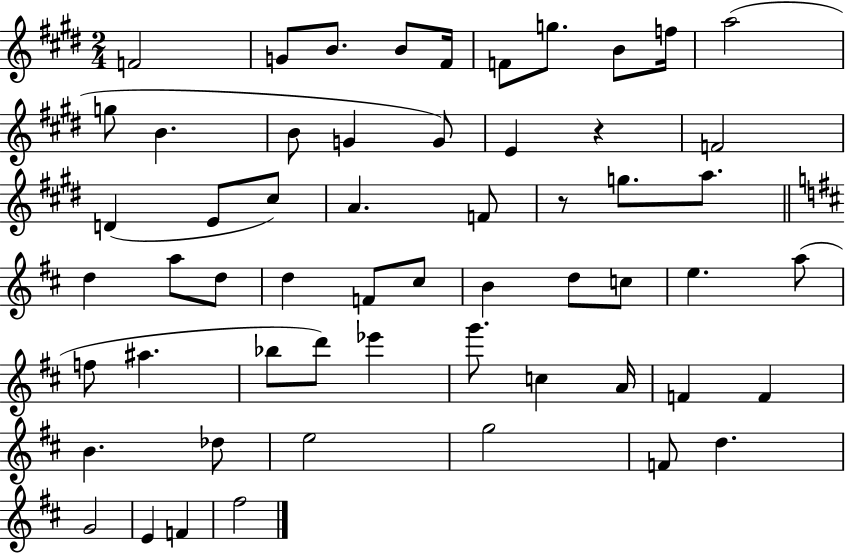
{
  \clef treble
  \numericTimeSignature
  \time 2/4
  \key e \major
  f'2 | g'8 b'8. b'8 fis'16 | f'8 g''8. b'8 f''16 | a''2( | \break g''8 b'4. | b'8 g'4 g'8) | e'4 r4 | f'2 | \break d'4( e'8 cis''8) | a'4. f'8 | r8 g''8. a''8. | \bar "||" \break \key d \major d''4 a''8 d''8 | d''4 f'8 cis''8 | b'4 d''8 c''8 | e''4. a''8( | \break f''8 ais''4. | bes''8 d'''8) ees'''4 | g'''8. c''4 a'16 | f'4 f'4 | \break b'4. des''8 | e''2 | g''2 | f'8 d''4. | \break g'2 | e'4 f'4 | fis''2 | \bar "|."
}